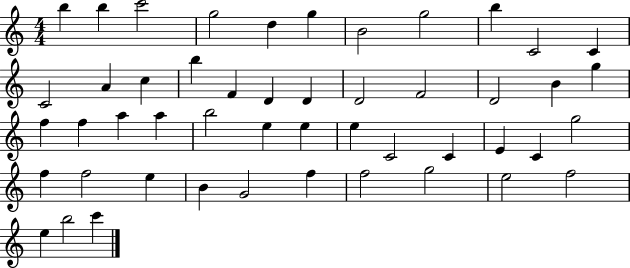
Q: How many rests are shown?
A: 0